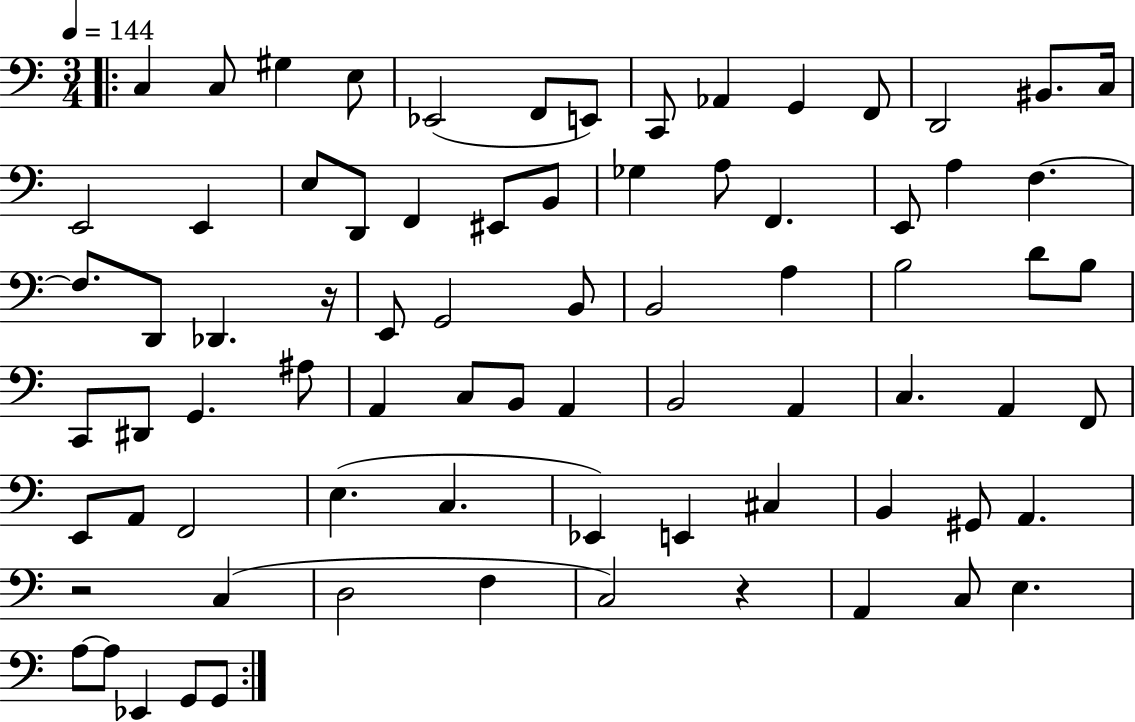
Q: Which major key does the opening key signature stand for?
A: C major